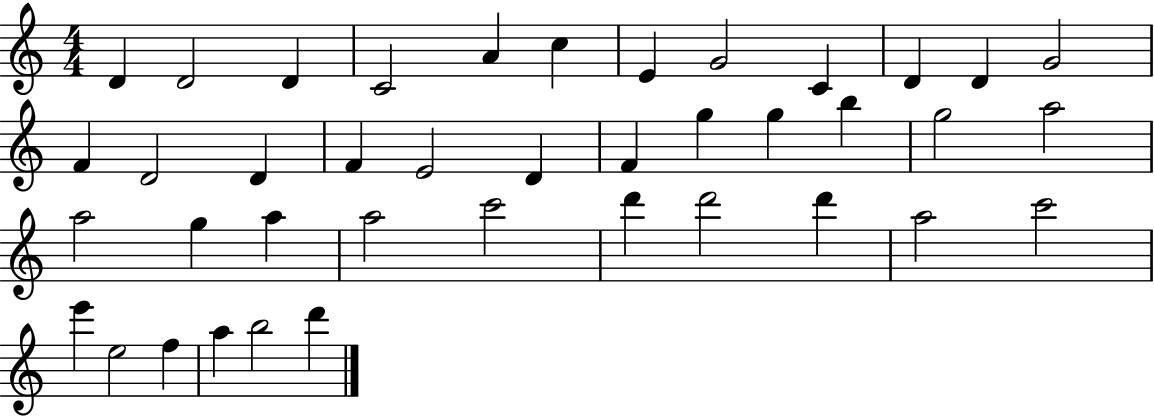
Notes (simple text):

D4/q D4/h D4/q C4/h A4/q C5/q E4/q G4/h C4/q D4/q D4/q G4/h F4/q D4/h D4/q F4/q E4/h D4/q F4/q G5/q G5/q B5/q G5/h A5/h A5/h G5/q A5/q A5/h C6/h D6/q D6/h D6/q A5/h C6/h E6/q E5/h F5/q A5/q B5/h D6/q